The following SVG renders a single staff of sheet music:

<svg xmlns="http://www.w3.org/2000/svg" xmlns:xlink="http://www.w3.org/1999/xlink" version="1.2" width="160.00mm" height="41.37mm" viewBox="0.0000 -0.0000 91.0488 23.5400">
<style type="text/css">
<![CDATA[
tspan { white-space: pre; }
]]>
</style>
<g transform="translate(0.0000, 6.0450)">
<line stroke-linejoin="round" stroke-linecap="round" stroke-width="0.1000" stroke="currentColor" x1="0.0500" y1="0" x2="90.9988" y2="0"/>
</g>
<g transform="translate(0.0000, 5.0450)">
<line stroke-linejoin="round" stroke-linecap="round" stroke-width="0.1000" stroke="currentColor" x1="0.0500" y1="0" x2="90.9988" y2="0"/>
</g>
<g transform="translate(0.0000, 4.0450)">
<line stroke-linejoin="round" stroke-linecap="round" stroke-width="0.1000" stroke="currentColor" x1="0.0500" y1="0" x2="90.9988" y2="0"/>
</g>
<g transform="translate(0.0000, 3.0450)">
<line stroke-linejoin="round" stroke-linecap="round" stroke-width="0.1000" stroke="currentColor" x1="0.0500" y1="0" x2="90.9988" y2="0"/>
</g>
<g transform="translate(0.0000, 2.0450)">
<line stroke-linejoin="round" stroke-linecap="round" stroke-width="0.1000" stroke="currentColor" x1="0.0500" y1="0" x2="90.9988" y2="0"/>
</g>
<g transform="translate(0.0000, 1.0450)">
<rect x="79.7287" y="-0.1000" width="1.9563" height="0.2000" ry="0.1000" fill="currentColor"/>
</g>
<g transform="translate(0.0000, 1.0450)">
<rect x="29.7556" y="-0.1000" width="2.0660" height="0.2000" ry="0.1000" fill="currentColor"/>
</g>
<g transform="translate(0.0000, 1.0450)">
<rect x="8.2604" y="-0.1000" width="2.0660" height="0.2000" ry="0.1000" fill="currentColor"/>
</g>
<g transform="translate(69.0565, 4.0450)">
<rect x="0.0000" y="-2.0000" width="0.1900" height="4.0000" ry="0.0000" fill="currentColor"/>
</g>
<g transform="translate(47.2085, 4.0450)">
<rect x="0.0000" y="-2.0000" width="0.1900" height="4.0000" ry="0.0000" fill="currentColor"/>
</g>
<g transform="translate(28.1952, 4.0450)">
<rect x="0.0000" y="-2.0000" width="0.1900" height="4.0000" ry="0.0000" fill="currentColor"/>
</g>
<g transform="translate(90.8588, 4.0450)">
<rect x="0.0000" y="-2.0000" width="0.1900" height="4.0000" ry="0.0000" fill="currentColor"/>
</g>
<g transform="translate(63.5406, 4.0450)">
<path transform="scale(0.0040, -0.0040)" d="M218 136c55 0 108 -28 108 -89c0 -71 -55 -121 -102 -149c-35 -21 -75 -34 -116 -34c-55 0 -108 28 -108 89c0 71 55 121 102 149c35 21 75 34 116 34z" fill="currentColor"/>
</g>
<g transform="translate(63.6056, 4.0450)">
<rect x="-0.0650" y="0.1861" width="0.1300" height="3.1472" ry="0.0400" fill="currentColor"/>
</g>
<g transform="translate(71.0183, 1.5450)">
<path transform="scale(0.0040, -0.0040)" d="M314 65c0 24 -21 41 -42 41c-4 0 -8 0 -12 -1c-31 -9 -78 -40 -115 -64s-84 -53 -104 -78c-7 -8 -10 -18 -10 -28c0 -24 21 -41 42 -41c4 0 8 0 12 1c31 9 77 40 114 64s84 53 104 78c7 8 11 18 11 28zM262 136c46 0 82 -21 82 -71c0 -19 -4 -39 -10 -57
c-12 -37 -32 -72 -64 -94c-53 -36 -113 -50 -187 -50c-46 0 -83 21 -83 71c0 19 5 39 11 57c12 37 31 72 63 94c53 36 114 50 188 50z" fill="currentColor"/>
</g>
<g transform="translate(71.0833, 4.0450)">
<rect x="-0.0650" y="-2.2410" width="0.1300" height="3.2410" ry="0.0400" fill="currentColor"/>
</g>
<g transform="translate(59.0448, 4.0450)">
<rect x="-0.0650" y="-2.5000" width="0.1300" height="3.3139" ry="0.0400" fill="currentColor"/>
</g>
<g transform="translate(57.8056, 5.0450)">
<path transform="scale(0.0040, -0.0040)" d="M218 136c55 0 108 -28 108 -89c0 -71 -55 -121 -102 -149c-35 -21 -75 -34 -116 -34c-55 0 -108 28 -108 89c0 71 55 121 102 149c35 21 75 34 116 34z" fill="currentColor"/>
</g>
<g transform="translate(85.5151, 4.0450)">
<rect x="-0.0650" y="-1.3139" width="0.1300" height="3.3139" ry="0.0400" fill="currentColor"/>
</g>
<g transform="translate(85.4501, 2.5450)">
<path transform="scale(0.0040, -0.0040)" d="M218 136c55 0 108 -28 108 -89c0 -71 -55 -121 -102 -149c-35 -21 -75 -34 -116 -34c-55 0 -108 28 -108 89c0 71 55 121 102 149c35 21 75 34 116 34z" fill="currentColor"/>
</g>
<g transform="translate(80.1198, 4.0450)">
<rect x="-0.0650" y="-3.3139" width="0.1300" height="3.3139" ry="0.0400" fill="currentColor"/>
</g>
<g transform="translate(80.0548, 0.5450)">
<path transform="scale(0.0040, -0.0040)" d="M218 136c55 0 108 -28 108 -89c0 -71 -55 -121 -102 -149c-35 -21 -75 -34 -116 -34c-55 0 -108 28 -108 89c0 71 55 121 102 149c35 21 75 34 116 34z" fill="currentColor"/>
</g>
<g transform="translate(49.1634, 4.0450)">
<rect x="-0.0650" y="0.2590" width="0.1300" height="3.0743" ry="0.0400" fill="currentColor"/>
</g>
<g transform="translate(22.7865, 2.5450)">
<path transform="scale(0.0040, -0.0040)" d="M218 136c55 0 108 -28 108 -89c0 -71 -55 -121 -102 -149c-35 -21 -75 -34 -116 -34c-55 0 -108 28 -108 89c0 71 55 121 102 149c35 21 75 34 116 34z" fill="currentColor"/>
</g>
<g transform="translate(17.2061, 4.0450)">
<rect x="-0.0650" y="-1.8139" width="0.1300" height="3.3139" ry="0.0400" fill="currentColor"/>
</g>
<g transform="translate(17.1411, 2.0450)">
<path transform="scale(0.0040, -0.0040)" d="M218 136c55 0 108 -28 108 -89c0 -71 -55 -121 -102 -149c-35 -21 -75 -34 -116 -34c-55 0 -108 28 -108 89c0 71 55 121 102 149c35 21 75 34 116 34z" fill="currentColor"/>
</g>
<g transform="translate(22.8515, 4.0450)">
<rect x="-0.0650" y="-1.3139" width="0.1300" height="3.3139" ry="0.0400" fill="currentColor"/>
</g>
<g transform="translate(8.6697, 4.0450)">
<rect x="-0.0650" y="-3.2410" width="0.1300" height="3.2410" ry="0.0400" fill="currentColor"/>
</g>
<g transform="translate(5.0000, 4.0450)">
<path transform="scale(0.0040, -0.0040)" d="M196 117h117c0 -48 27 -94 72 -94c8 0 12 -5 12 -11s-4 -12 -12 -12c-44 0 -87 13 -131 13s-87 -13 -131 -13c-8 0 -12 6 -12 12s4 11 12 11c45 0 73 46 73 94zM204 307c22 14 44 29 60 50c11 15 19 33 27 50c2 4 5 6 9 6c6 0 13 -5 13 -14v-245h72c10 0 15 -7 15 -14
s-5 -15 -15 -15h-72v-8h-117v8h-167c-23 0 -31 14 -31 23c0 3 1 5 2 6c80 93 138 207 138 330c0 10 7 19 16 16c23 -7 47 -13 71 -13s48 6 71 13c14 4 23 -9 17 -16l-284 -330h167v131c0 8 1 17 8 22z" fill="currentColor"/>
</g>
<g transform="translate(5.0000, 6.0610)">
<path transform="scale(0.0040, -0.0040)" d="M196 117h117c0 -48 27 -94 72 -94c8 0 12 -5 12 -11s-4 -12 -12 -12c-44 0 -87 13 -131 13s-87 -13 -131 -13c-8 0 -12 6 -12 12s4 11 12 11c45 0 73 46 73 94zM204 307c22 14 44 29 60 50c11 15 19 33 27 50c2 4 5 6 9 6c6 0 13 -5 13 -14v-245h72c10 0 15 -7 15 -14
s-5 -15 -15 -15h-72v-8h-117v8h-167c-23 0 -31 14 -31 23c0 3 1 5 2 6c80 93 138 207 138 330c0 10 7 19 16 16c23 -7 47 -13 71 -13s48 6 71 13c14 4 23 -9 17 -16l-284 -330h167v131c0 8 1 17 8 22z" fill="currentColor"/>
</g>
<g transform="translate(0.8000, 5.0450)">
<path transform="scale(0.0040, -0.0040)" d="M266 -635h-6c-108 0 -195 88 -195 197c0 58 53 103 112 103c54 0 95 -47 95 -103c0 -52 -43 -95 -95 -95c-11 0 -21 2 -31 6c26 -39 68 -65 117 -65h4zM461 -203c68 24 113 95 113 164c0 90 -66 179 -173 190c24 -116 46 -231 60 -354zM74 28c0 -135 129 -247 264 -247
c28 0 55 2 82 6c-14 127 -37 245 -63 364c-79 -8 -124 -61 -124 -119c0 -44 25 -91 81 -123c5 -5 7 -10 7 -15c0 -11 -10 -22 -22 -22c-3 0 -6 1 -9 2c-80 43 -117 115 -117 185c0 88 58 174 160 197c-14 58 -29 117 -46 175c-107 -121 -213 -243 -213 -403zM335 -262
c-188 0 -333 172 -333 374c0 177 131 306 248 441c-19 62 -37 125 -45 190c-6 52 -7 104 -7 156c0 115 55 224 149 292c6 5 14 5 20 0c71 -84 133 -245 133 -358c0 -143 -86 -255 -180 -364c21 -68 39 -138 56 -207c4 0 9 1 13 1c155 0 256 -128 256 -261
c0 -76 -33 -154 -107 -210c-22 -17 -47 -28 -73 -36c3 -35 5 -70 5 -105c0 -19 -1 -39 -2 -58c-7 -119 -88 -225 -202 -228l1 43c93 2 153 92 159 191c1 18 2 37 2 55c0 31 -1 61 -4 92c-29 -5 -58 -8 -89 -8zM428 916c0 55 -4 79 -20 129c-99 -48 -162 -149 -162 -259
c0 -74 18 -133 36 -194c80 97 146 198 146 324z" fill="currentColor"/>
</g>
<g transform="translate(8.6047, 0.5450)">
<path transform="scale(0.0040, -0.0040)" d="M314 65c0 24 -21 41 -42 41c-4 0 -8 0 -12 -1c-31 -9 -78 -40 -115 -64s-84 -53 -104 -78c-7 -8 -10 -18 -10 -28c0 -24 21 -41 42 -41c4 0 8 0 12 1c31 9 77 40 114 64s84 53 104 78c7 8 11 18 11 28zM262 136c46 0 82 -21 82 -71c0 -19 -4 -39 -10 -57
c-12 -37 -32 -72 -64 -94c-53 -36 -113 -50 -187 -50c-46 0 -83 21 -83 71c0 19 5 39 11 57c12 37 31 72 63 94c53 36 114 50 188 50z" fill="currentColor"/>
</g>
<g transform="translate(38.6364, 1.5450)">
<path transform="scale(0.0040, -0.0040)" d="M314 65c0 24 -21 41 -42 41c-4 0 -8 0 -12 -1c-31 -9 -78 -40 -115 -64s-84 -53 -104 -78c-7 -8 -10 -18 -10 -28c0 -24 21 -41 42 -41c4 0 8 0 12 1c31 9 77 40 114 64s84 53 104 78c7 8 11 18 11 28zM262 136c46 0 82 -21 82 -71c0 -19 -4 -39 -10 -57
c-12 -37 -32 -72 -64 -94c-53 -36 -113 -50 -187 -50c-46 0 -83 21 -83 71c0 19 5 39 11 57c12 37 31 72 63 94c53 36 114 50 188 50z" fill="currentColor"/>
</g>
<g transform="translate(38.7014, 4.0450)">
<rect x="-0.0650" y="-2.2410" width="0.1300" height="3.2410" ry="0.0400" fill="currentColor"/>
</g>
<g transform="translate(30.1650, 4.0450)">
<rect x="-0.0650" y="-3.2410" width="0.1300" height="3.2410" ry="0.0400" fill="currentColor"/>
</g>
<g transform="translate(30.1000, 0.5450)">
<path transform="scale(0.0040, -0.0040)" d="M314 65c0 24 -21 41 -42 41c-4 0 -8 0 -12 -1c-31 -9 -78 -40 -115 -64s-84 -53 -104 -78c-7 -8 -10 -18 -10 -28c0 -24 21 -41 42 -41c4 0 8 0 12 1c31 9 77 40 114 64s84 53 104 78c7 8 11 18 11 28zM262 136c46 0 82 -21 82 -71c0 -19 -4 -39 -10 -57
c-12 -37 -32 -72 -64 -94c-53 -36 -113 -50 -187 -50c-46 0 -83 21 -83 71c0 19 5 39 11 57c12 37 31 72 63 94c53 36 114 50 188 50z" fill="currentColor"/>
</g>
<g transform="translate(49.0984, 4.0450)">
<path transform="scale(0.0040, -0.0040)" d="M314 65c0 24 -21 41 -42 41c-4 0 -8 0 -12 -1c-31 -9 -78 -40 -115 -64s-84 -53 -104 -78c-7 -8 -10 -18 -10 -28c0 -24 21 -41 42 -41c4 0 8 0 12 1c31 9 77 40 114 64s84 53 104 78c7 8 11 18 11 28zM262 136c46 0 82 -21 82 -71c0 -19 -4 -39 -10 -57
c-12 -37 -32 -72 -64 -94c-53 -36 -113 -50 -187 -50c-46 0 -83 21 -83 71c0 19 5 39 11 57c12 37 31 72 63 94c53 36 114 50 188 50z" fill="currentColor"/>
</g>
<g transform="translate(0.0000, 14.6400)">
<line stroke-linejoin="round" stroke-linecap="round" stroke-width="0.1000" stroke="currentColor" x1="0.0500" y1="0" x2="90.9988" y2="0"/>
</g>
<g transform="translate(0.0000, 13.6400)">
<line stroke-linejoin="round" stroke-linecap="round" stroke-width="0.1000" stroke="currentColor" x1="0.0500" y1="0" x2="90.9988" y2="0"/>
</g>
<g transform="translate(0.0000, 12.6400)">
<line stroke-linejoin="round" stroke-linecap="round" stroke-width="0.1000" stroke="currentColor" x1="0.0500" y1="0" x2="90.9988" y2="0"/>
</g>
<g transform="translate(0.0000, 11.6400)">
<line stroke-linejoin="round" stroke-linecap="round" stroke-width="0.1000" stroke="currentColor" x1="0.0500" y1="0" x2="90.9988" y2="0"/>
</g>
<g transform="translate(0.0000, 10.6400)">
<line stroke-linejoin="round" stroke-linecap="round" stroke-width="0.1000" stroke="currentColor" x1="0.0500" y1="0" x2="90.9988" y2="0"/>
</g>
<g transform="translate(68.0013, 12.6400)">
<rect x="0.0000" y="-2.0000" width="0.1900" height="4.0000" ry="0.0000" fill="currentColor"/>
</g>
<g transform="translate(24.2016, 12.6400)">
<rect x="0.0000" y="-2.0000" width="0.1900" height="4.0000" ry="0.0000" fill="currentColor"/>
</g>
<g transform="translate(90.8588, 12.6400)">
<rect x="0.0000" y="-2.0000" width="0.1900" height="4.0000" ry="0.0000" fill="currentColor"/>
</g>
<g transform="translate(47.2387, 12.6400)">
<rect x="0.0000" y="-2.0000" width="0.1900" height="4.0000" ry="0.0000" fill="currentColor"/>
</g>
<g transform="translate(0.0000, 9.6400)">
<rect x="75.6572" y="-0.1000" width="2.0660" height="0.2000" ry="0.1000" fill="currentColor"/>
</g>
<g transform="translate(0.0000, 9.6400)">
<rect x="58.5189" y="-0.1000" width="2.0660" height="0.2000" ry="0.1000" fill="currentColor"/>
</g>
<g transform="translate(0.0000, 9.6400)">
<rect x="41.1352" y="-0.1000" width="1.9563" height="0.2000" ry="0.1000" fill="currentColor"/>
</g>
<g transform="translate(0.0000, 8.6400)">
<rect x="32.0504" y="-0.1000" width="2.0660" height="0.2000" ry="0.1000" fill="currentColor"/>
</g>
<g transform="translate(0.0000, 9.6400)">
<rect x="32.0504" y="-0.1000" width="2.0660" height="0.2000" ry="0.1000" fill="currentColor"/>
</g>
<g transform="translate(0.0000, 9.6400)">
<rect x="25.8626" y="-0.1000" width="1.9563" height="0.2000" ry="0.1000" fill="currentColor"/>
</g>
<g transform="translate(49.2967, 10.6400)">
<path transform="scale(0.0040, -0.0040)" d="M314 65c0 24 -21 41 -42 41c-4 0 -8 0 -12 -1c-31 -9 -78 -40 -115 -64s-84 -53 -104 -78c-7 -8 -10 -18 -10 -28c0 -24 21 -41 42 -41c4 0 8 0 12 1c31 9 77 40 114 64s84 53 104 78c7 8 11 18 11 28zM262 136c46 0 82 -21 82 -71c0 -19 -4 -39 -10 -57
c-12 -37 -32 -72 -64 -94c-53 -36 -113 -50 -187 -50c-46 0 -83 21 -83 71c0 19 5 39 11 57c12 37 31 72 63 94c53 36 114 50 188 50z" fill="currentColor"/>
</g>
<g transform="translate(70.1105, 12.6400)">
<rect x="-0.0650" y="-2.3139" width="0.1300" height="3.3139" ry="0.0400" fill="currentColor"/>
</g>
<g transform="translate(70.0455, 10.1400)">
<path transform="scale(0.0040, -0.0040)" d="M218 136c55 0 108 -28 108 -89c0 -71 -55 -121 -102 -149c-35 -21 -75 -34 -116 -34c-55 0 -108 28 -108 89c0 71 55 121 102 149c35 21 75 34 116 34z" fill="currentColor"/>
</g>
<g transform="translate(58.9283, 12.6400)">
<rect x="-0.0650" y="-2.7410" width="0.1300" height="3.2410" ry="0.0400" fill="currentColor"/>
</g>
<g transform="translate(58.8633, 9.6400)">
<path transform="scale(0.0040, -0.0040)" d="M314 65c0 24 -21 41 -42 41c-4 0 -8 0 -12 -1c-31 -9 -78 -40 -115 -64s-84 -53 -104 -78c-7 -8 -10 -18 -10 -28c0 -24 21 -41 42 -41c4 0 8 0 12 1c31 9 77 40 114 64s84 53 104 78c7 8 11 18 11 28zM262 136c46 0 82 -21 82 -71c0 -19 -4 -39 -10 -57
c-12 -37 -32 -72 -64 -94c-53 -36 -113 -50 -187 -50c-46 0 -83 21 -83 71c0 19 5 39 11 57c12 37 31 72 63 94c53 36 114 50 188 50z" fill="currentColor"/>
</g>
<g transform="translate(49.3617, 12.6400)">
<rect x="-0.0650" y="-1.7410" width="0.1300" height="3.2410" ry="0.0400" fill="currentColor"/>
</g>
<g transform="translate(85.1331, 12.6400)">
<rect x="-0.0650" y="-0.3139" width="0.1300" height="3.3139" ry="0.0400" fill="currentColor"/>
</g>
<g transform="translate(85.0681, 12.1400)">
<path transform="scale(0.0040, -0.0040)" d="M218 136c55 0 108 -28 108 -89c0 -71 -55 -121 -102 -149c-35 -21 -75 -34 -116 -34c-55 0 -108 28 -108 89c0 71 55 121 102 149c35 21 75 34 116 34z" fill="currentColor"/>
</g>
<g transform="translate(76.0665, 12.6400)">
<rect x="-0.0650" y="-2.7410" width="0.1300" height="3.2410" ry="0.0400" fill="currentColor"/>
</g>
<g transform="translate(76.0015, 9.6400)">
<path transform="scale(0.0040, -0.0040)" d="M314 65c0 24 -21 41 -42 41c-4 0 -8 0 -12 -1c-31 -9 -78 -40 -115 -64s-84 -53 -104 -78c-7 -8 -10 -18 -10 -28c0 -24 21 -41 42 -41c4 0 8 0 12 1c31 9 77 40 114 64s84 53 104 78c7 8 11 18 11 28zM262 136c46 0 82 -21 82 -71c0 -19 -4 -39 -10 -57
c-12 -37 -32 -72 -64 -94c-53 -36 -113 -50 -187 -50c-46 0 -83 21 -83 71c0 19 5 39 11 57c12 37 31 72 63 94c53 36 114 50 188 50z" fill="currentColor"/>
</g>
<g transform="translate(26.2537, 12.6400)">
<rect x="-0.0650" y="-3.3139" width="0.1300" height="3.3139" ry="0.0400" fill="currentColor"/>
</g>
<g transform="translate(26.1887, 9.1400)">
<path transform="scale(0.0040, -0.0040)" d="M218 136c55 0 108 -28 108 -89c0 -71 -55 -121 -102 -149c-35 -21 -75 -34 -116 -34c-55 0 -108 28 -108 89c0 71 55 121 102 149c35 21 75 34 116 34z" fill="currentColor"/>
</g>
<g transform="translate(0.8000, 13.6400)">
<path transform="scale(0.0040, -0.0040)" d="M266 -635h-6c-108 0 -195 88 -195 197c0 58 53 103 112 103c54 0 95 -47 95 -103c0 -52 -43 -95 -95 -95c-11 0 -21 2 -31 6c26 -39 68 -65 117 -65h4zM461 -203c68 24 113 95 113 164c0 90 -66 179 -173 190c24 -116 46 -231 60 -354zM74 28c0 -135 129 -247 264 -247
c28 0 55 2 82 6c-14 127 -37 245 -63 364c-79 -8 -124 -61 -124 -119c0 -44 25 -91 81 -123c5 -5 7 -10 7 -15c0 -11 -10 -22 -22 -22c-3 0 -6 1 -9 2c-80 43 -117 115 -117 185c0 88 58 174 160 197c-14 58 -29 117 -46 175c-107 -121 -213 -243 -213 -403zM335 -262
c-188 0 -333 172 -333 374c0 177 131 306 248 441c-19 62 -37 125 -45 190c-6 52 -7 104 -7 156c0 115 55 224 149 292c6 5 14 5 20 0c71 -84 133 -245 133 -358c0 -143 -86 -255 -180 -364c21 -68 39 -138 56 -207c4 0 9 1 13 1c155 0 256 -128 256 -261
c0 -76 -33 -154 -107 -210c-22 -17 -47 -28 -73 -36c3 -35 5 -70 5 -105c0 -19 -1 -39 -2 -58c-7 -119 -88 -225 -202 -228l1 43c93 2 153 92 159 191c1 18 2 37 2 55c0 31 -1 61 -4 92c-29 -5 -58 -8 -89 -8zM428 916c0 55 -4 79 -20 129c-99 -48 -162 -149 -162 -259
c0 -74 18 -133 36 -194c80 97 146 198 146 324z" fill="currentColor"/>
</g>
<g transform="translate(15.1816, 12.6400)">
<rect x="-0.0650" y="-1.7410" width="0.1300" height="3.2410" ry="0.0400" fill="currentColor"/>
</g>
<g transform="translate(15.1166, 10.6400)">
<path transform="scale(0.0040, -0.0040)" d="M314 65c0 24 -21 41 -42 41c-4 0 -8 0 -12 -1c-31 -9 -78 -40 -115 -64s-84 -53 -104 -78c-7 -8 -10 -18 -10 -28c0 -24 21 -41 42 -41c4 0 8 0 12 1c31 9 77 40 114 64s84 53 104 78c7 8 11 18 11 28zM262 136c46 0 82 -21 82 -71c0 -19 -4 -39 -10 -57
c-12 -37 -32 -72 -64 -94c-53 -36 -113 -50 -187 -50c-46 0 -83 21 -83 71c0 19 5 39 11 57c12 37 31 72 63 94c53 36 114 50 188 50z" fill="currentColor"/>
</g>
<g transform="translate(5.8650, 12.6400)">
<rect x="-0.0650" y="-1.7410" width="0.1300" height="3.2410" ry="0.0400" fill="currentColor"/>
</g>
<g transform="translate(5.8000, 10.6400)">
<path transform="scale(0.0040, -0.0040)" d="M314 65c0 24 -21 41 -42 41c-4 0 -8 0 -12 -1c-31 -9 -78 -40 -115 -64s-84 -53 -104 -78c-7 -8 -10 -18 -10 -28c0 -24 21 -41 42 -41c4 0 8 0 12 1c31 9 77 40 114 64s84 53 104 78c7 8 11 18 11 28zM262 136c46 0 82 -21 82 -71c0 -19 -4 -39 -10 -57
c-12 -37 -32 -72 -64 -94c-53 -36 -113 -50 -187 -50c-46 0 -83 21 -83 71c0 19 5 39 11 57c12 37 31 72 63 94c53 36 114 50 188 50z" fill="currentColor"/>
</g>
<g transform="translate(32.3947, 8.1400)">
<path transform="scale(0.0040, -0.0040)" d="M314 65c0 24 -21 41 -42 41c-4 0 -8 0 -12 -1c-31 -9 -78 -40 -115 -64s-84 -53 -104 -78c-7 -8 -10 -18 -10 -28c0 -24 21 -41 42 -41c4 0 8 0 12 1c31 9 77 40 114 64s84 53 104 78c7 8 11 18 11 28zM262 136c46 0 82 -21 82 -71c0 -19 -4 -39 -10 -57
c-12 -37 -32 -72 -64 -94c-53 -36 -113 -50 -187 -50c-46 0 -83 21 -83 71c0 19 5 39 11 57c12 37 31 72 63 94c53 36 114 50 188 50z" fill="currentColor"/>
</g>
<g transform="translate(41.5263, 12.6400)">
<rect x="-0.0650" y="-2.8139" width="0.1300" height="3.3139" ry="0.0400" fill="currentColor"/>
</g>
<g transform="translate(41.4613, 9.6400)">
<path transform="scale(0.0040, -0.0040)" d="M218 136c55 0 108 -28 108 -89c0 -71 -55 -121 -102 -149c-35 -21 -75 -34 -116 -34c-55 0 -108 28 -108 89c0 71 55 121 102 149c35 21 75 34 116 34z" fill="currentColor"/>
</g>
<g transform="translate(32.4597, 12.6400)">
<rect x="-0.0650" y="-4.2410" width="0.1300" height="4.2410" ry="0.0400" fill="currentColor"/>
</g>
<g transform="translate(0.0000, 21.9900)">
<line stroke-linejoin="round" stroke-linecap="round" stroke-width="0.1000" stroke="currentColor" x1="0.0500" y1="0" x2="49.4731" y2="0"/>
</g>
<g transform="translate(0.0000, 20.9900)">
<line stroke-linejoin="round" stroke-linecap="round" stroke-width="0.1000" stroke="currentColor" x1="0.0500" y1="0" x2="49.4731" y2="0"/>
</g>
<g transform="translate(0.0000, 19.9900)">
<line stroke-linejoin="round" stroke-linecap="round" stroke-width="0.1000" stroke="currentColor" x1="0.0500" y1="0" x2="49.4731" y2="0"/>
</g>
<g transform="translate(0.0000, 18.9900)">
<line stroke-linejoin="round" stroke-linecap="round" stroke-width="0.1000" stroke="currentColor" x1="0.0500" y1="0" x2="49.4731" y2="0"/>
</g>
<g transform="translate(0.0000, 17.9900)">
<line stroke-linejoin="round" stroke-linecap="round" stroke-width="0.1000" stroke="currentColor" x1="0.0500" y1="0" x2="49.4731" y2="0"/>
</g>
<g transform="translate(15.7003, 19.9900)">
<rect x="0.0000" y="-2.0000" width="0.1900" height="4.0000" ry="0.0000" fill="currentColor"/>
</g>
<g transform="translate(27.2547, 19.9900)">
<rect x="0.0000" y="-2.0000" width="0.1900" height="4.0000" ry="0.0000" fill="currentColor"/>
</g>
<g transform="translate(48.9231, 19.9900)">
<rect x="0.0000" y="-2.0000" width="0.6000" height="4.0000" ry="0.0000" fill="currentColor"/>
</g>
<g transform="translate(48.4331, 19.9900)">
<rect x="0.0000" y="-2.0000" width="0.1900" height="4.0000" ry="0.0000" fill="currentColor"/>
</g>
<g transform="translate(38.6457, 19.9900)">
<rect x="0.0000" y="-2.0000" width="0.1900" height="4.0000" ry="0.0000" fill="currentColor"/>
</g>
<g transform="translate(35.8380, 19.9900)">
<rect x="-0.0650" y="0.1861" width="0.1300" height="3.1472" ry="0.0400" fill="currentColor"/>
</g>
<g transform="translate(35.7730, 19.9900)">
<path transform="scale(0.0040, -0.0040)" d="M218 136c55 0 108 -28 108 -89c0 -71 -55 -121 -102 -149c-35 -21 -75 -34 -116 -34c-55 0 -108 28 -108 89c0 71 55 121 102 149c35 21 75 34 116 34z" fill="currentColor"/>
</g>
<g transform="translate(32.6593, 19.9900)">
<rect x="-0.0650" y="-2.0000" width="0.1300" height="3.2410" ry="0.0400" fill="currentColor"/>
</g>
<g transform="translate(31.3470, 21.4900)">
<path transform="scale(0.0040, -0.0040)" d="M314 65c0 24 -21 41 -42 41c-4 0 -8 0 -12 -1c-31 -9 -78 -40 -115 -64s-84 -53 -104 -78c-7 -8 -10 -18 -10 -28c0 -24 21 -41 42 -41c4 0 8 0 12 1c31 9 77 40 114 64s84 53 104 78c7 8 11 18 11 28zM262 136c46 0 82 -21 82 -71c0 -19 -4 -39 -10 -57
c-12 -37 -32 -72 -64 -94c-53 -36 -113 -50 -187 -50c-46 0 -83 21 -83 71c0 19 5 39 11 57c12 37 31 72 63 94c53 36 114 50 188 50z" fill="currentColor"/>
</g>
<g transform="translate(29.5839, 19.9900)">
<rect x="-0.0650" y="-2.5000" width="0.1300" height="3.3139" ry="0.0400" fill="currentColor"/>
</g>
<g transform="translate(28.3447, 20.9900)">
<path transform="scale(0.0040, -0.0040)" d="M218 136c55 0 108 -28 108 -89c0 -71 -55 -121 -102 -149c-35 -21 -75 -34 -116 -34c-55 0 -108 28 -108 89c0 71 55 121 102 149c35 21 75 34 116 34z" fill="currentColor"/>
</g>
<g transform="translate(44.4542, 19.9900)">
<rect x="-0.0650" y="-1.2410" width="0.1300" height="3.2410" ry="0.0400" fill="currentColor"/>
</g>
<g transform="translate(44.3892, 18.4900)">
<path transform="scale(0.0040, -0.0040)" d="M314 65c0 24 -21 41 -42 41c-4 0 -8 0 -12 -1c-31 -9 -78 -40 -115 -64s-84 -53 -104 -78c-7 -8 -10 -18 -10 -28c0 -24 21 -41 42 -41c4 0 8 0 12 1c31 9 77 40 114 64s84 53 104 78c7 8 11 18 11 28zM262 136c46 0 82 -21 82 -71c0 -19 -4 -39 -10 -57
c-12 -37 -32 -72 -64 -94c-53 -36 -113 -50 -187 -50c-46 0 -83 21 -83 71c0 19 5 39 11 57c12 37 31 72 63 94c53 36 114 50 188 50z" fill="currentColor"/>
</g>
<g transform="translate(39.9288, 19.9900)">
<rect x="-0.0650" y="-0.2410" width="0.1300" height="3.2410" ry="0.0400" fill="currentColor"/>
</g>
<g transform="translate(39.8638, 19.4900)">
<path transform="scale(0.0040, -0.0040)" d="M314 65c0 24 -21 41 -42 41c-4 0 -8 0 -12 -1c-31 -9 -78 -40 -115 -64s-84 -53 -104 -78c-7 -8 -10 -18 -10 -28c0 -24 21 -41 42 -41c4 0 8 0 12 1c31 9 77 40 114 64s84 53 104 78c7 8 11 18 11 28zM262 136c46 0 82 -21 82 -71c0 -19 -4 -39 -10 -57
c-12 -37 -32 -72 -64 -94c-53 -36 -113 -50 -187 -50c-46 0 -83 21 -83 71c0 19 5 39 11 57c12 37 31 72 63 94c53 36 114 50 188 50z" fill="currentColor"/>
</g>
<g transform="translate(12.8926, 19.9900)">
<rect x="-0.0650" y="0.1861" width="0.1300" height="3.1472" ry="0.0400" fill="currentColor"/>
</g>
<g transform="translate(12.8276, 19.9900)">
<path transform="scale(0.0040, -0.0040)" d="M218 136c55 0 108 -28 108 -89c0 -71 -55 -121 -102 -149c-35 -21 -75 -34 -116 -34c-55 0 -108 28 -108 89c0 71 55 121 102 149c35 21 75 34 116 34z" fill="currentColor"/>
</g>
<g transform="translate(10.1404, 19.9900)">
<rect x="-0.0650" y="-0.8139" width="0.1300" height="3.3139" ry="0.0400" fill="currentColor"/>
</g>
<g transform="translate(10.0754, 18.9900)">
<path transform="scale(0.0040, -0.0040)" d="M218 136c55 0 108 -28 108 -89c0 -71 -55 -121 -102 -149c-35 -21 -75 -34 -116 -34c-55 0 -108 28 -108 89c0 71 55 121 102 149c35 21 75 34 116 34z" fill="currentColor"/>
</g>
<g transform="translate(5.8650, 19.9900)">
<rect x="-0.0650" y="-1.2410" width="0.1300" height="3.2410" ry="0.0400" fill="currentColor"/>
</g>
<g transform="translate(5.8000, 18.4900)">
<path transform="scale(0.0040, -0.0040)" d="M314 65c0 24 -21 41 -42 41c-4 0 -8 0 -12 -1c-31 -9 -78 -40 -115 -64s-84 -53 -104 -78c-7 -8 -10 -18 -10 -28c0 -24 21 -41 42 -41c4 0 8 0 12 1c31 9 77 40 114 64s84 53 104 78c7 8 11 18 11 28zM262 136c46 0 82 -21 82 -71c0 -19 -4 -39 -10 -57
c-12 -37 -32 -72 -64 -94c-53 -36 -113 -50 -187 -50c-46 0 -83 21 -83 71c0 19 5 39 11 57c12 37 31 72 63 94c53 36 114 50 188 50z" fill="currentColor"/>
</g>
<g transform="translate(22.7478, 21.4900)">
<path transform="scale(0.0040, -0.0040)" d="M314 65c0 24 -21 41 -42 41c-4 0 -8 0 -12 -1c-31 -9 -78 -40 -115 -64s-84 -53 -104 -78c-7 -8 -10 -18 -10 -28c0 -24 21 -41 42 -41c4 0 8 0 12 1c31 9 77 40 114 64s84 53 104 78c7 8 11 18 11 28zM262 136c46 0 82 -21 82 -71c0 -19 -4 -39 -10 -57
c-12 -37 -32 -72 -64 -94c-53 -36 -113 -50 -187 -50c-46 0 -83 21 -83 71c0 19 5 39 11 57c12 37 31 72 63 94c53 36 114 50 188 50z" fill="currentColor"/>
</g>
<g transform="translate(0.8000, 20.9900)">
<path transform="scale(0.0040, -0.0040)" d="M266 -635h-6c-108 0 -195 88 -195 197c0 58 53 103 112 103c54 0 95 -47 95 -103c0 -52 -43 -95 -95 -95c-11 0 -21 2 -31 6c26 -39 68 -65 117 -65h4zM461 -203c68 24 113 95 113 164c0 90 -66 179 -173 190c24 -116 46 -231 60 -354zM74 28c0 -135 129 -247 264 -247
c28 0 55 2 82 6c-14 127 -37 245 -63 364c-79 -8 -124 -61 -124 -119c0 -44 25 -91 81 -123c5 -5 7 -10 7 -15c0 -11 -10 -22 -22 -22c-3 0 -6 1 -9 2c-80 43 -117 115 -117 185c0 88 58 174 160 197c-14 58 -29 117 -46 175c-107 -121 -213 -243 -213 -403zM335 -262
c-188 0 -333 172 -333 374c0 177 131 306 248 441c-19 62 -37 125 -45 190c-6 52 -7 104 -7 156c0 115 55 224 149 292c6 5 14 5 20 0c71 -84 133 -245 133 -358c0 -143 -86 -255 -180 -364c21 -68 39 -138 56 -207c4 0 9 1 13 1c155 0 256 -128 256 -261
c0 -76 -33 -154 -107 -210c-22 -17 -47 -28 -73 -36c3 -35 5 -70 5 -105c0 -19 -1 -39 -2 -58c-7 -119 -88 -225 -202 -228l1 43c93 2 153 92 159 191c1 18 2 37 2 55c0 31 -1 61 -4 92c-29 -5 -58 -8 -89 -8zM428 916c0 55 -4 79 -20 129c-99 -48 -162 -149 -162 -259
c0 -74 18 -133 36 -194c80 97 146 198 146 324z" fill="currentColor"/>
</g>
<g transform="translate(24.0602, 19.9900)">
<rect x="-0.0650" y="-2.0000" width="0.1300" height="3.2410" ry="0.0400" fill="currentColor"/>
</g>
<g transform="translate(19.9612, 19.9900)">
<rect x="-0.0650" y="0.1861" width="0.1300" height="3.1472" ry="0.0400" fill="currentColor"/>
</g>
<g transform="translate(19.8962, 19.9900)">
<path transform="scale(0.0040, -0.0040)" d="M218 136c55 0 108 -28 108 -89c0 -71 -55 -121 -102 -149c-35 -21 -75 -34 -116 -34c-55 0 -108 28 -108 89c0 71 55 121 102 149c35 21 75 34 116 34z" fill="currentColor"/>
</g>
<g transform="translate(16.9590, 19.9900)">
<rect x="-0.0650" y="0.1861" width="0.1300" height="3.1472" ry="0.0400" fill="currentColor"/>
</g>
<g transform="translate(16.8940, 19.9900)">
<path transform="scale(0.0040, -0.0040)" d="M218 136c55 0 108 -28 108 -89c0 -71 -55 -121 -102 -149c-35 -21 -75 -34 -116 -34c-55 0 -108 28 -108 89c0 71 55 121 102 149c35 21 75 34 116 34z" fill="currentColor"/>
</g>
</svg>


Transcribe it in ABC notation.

X:1
T:
M:4/4
L:1/8
K:C
b4 f2 e2 | b4 g4 | B4 G2 B2 | g4 b2 e2 |
f4 f4 | b2 d'4 a2 | f4 a4 | g2 a4 c2 |
e4 d2 B2 | B2 B2 F4 | G2 F4 B2 | c4 e4 |]